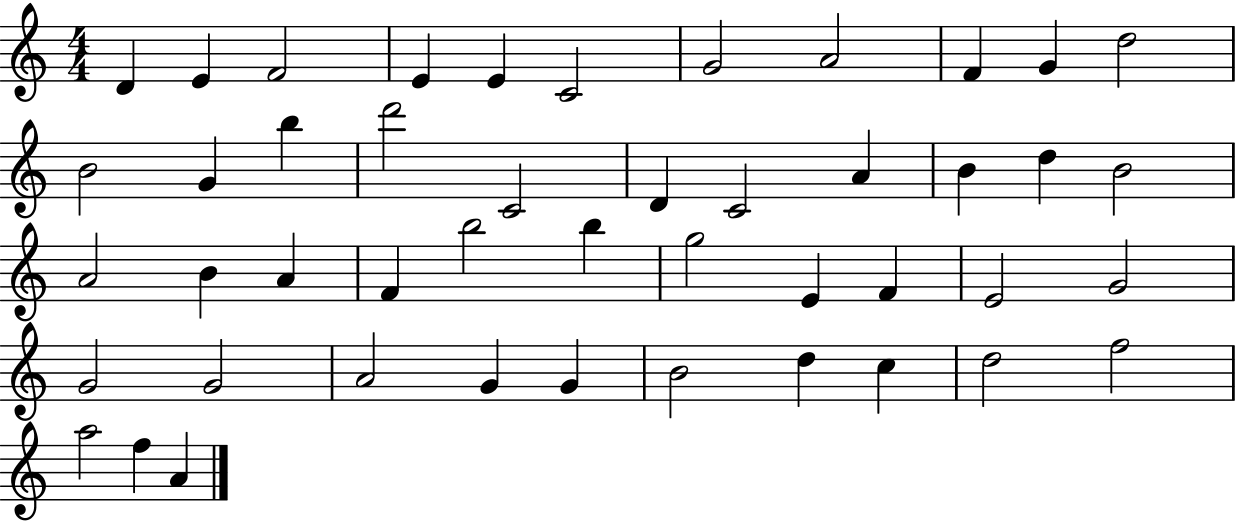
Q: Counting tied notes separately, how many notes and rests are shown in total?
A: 46